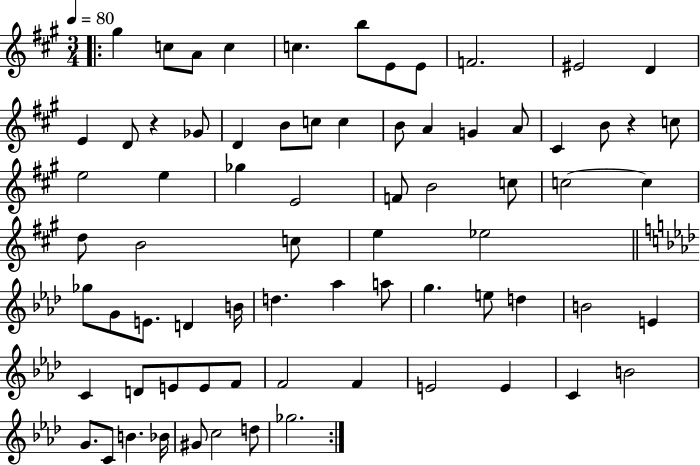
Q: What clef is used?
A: treble